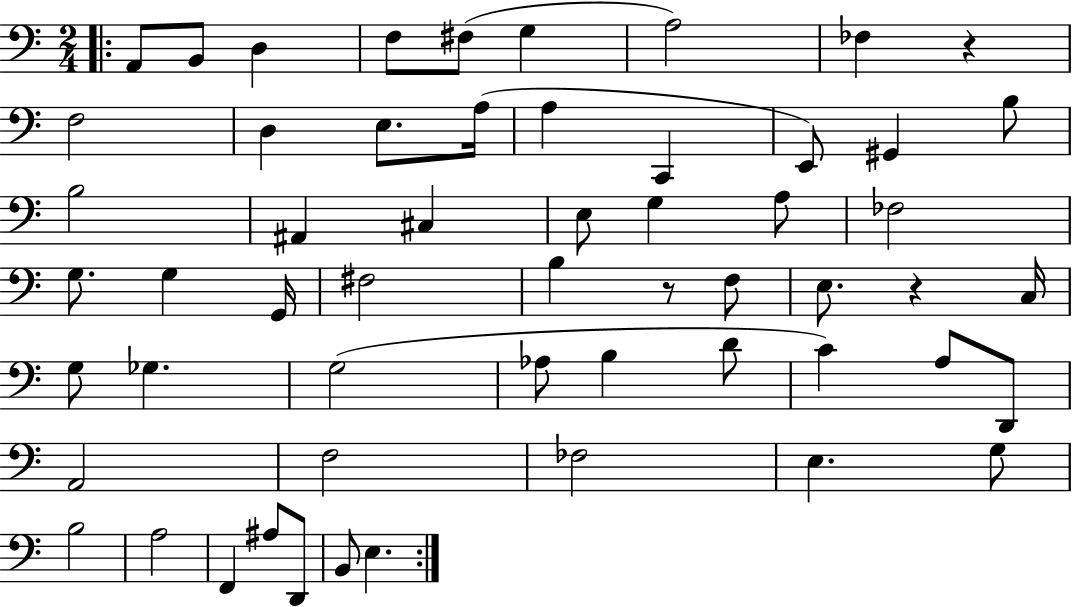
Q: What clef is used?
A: bass